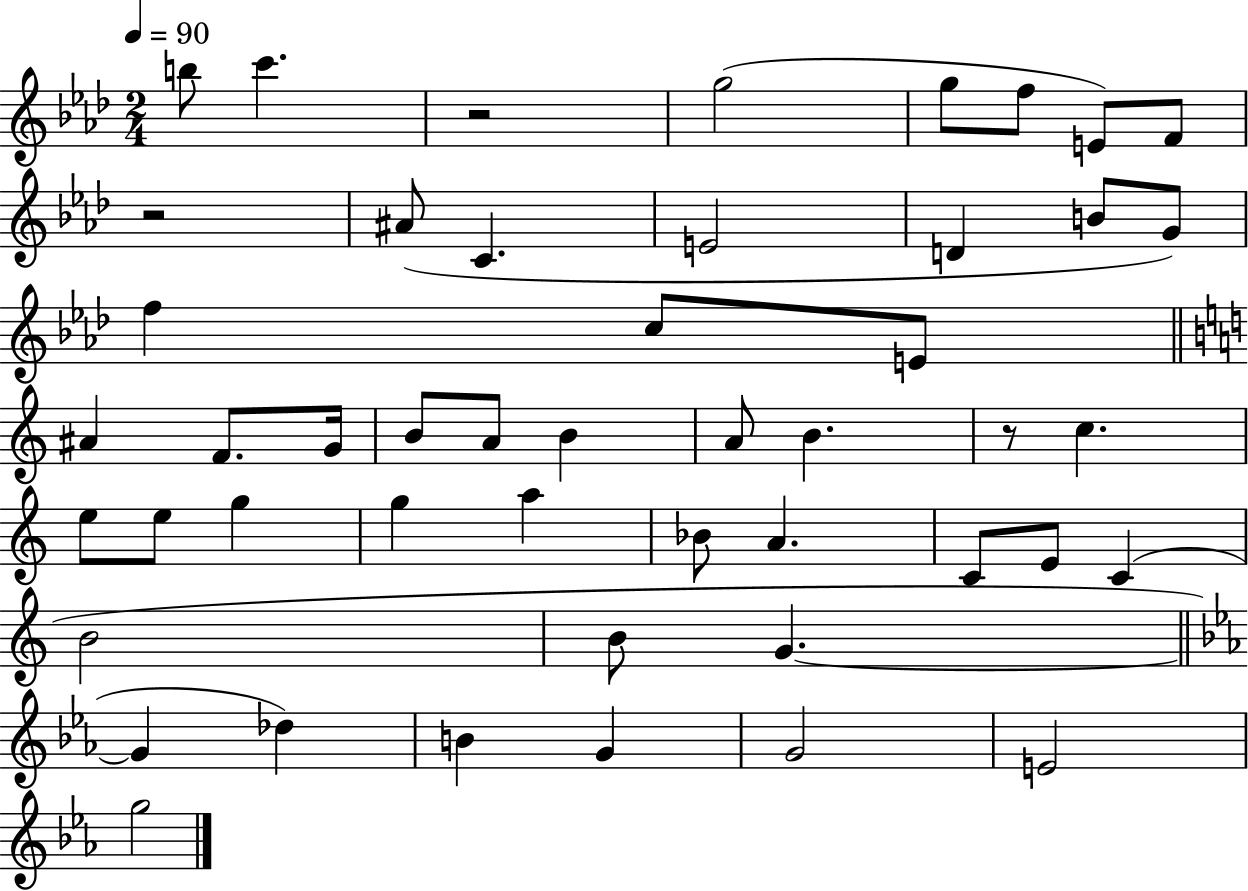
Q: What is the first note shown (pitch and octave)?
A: B5